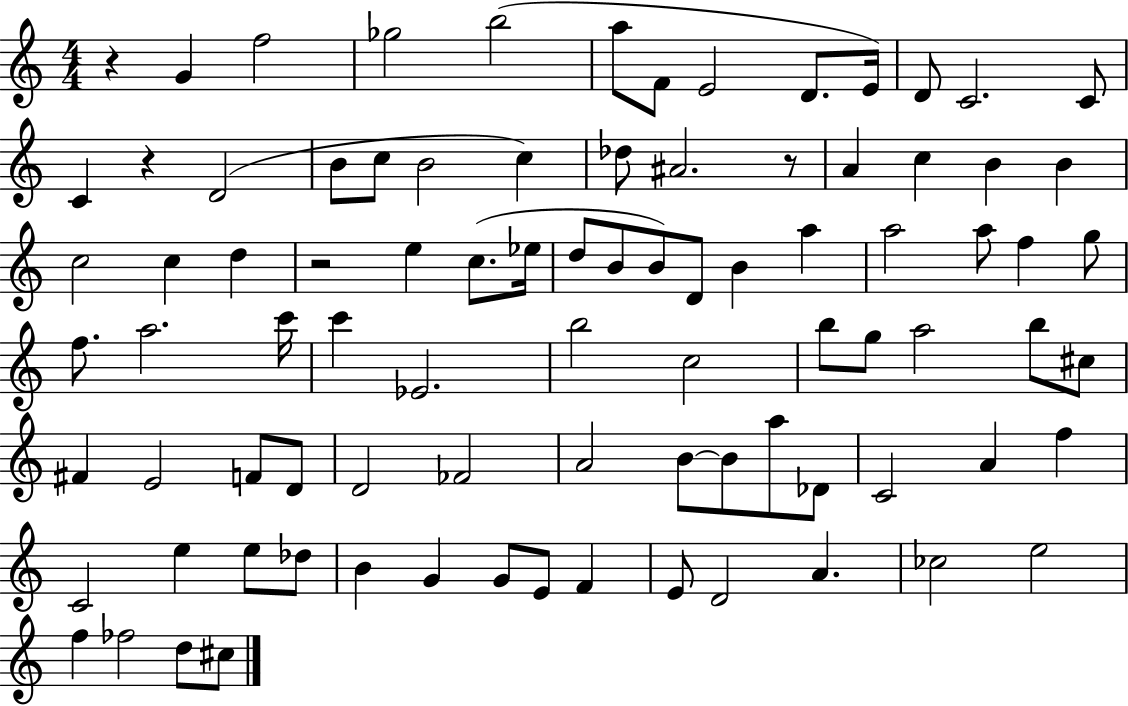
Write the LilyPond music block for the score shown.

{
  \clef treble
  \numericTimeSignature
  \time 4/4
  \key c \major
  r4 g'4 f''2 | ges''2 b''2( | a''8 f'8 e'2 d'8. e'16) | d'8 c'2. c'8 | \break c'4 r4 d'2( | b'8 c''8 b'2 c''4) | des''8 ais'2. r8 | a'4 c''4 b'4 b'4 | \break c''2 c''4 d''4 | r2 e''4 c''8.( ees''16 | d''8 b'8 b'8) d'8 b'4 a''4 | a''2 a''8 f''4 g''8 | \break f''8. a''2. c'''16 | c'''4 ees'2. | b''2 c''2 | b''8 g''8 a''2 b''8 cis''8 | \break fis'4 e'2 f'8 d'8 | d'2 fes'2 | a'2 b'8~ b'8 a''8 des'8 | c'2 a'4 f''4 | \break c'2 e''4 e''8 des''8 | b'4 g'4 g'8 e'8 f'4 | e'8 d'2 a'4. | ces''2 e''2 | \break f''4 fes''2 d''8 cis''8 | \bar "|."
}